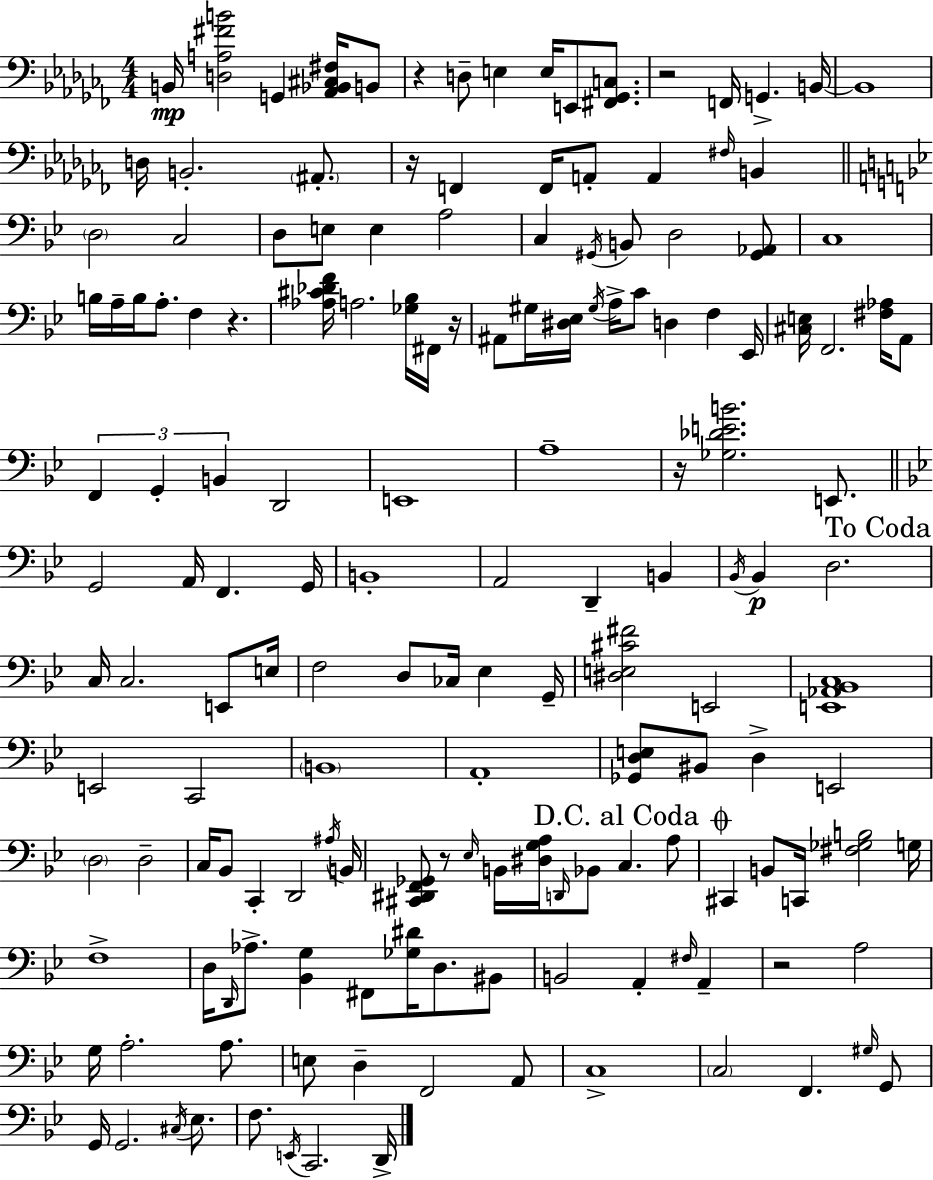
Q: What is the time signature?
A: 4/4